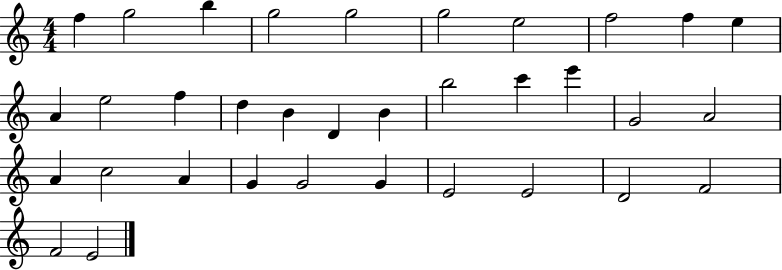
X:1
T:
M:4/4
L:1/8
K:C
f2 g4 b2 | g4 g4 | g4 e4 | f4 f2 e2 |
A2 e4 f2 | d2 B2 D2 B2 | b4 c'2 e'2 | G4 A4 |
A2 c4 A2 | G2 G4 G2 | E4 E4 | D4 F4 |
F4 E4 |]